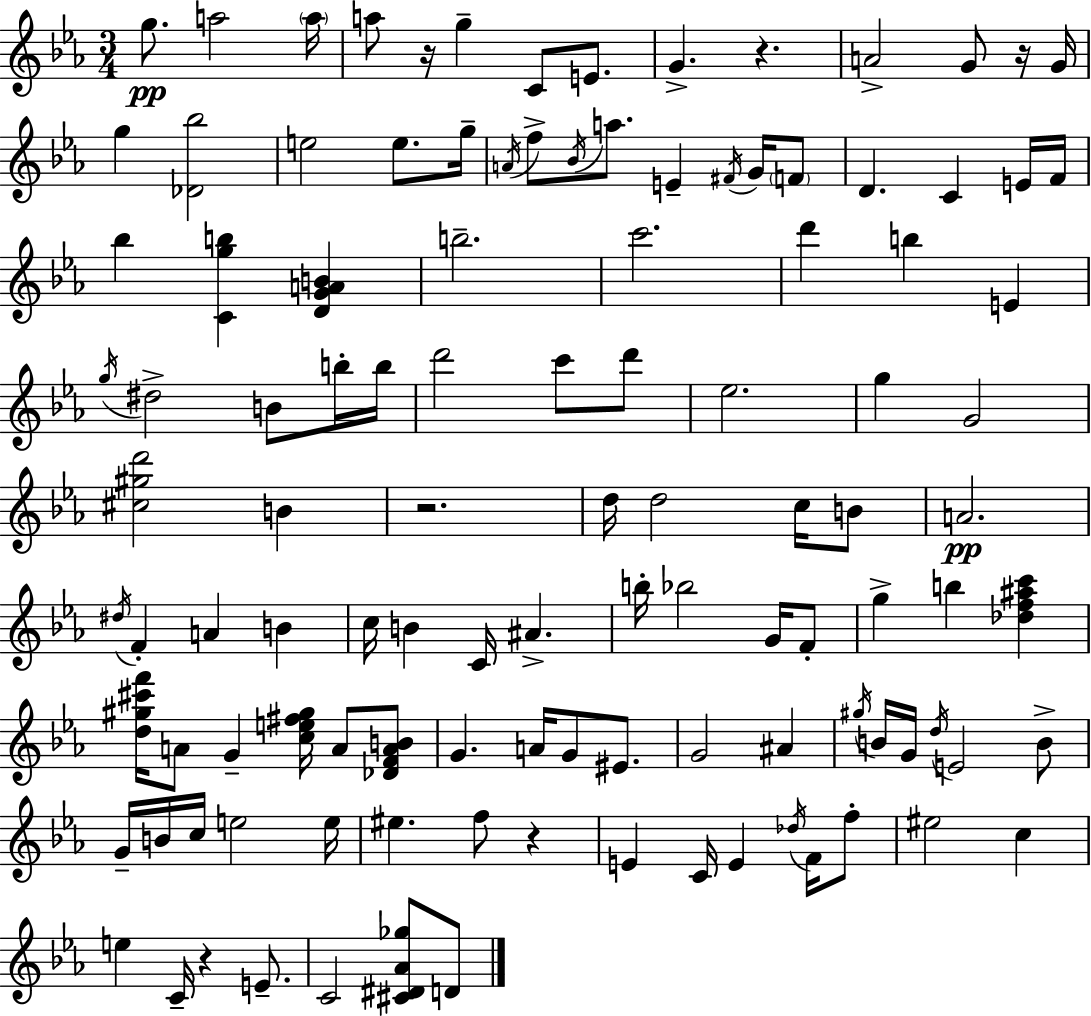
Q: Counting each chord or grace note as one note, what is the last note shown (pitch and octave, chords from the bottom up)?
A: D4